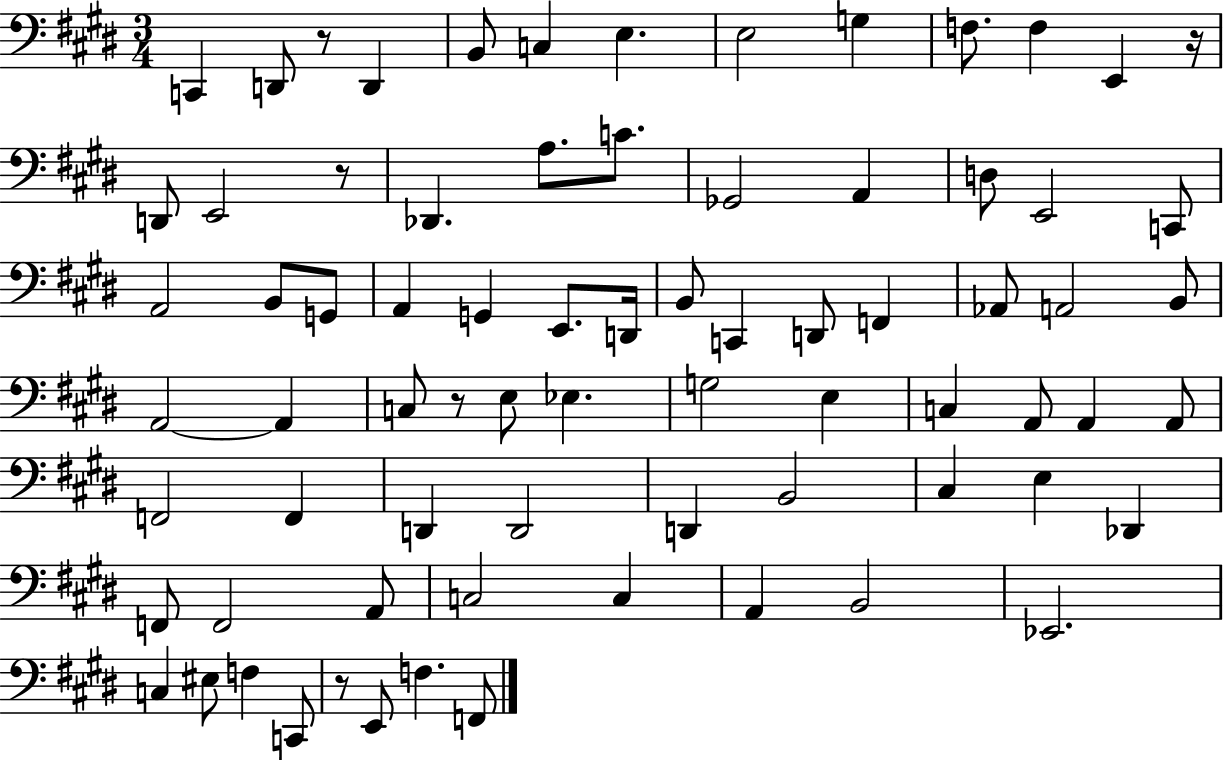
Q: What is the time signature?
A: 3/4